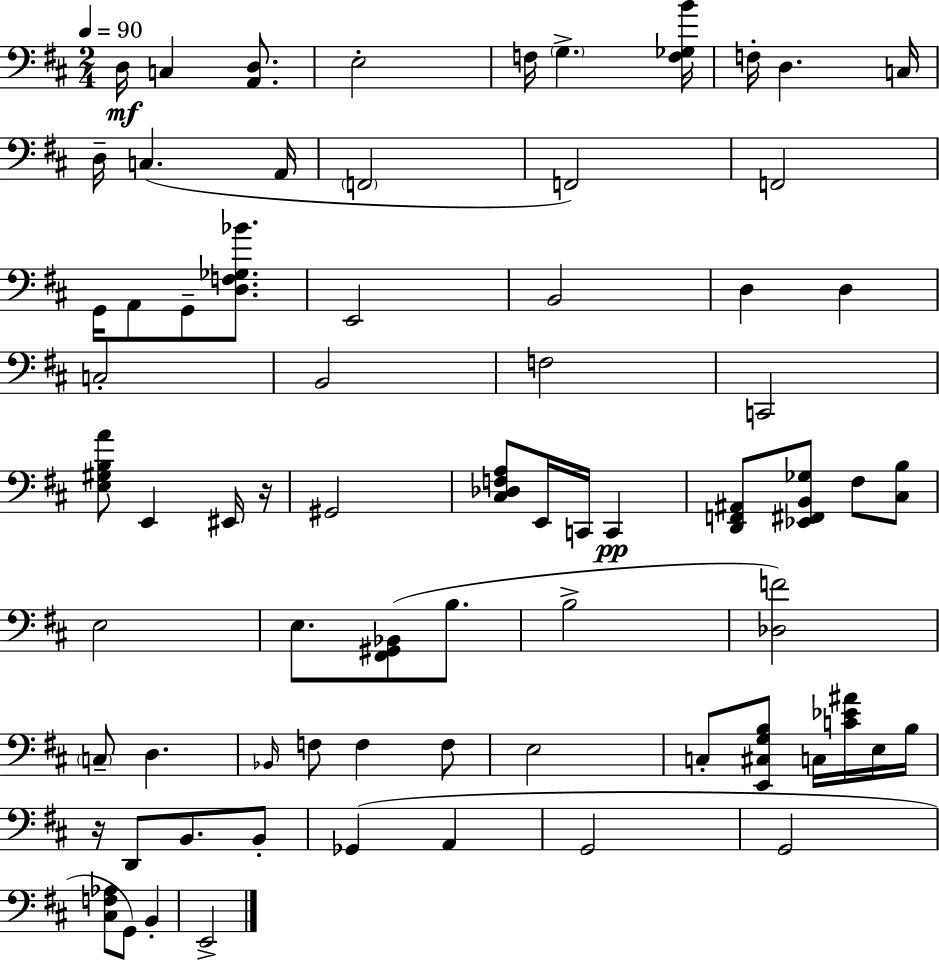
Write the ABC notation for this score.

X:1
T:
M:2/4
L:1/8
Q:1/4=90
K:D clef=bass
!mf!D,/2 =C,2 [A,,D,]3/2 | .E,4 | =F,/2 !accent!G,3 [=F,_G,B]/2 | .=F,/2 D,3 =C,/2 |
!tenuto!D,/2 (=C,3 A,,/2 | =F,,4 | =F,,4) | =F,,4 |
G,,/2 A,, !tenuto!G,, [D,=F,_G,_B]3/2 | E,,4 | B,,4 | D,2 D,2 |
.=C,4 | B,,4 | =F,4 | =C,,4 |
[E,^G,B,A] E,,2 ^E,,/2 z/2 | ^G,,4 | [C,_D,=F,A,] E,,/2 =C,,/2 !pp!=C,,2 | [D,,=F,,^A,,] [_E,,^F,,B,,_G,] ^F, [C,B,] |
E,4 | E,3/2 ([F,,^G,,_B,,] =B,3/2 | !accent!B,4 | [_D,=F]4) |
!tenuto!=C, D,3 | {_B,,/2} =F, =F,2 =F, | E,4 | .=C, [E,,^C,G,B,] =C,/2 [=C_E^A]/2 =E,/2 B,/2 |
z/2 D,, B,,3/2 .B,, | (_G,,2 A,,2 | G,,4 | G,,4 |
[C,=F,_A,] G,,) .B,,2 | !accent!E,,4 |]